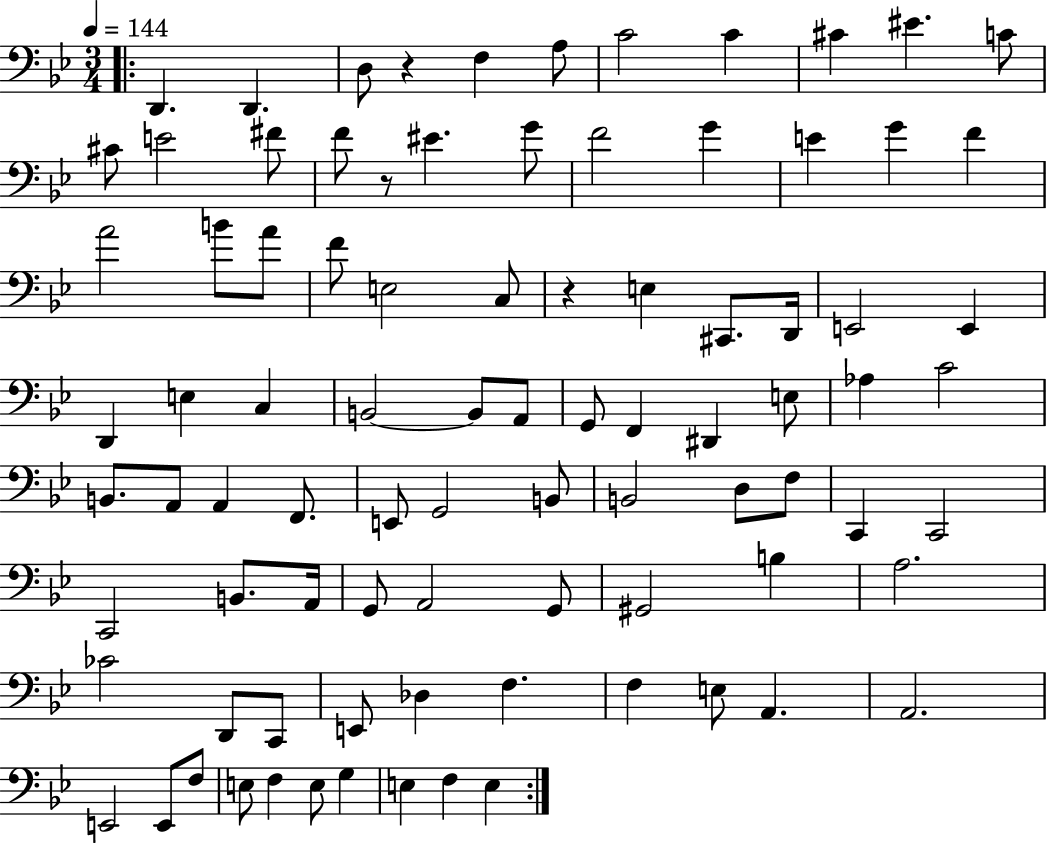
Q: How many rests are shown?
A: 3